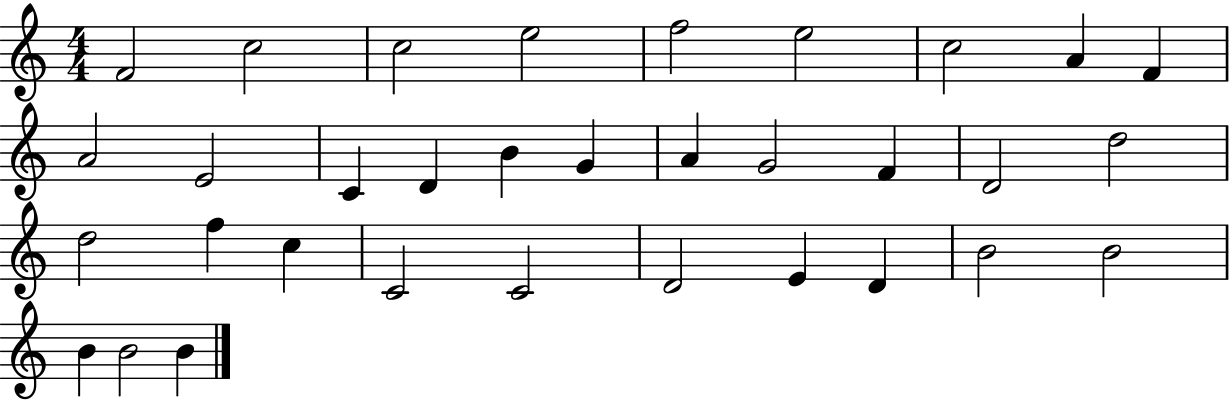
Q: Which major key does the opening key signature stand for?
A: C major